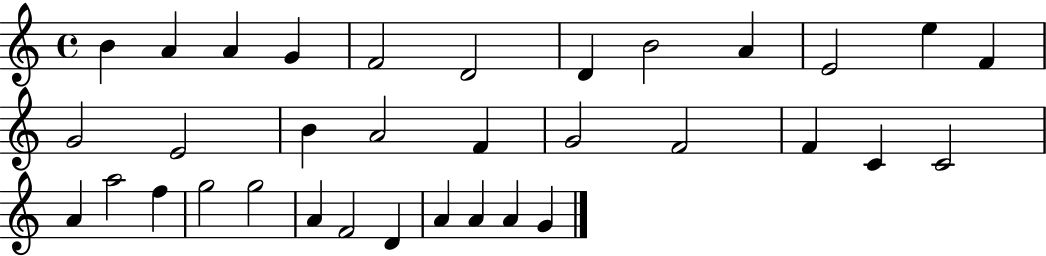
B4/q A4/q A4/q G4/q F4/h D4/h D4/q B4/h A4/q E4/h E5/q F4/q G4/h E4/h B4/q A4/h F4/q G4/h F4/h F4/q C4/q C4/h A4/q A5/h F5/q G5/h G5/h A4/q F4/h D4/q A4/q A4/q A4/q G4/q